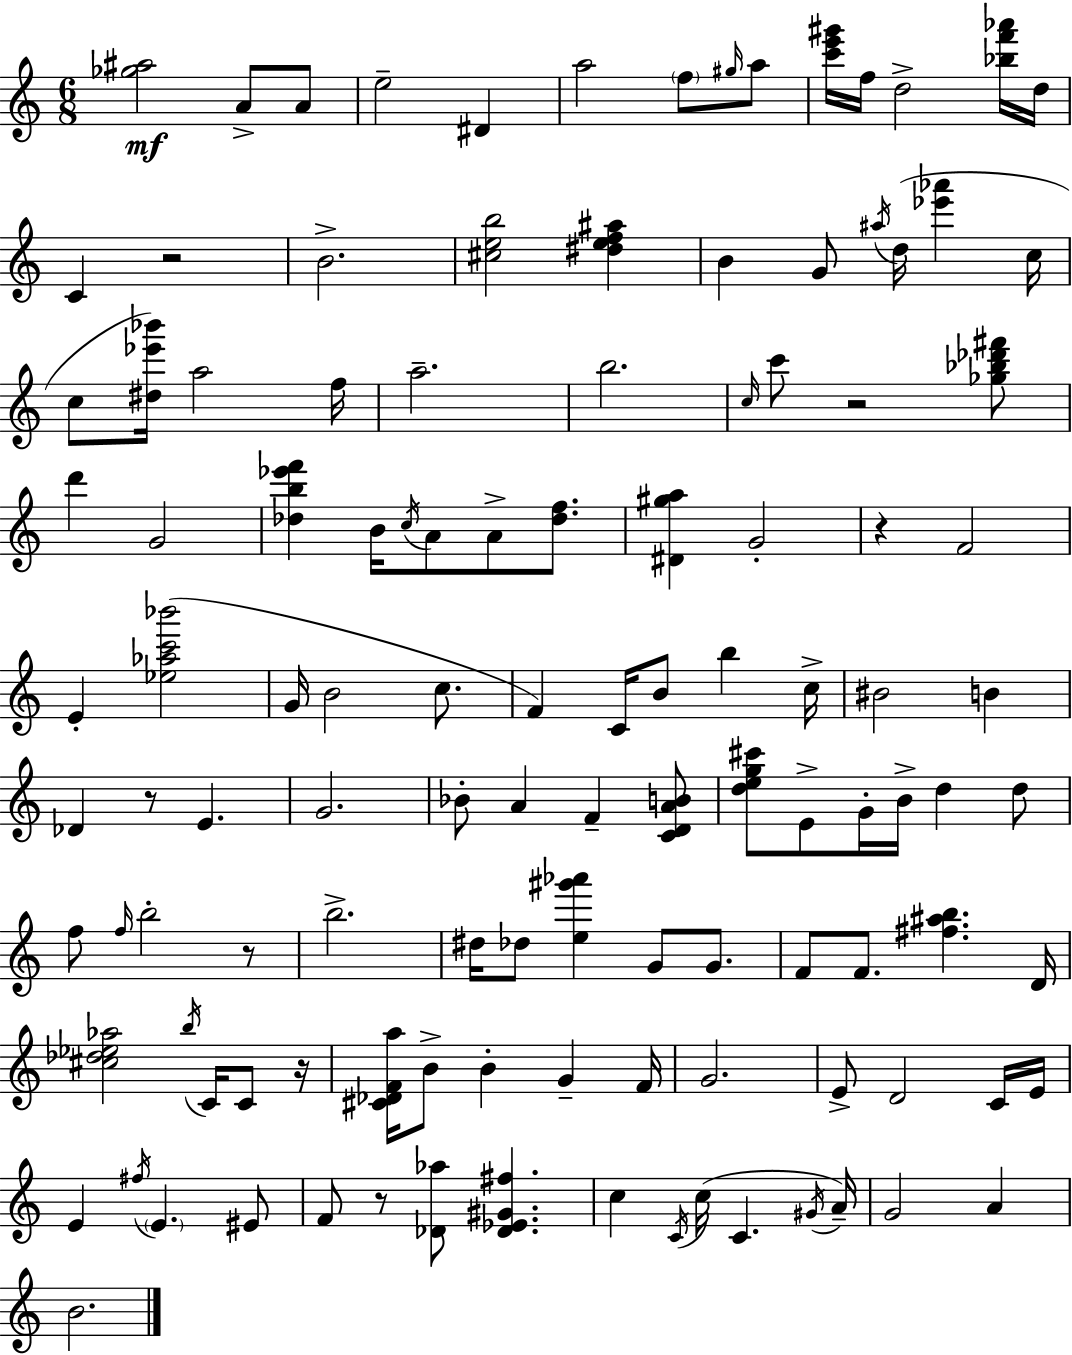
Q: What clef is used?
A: treble